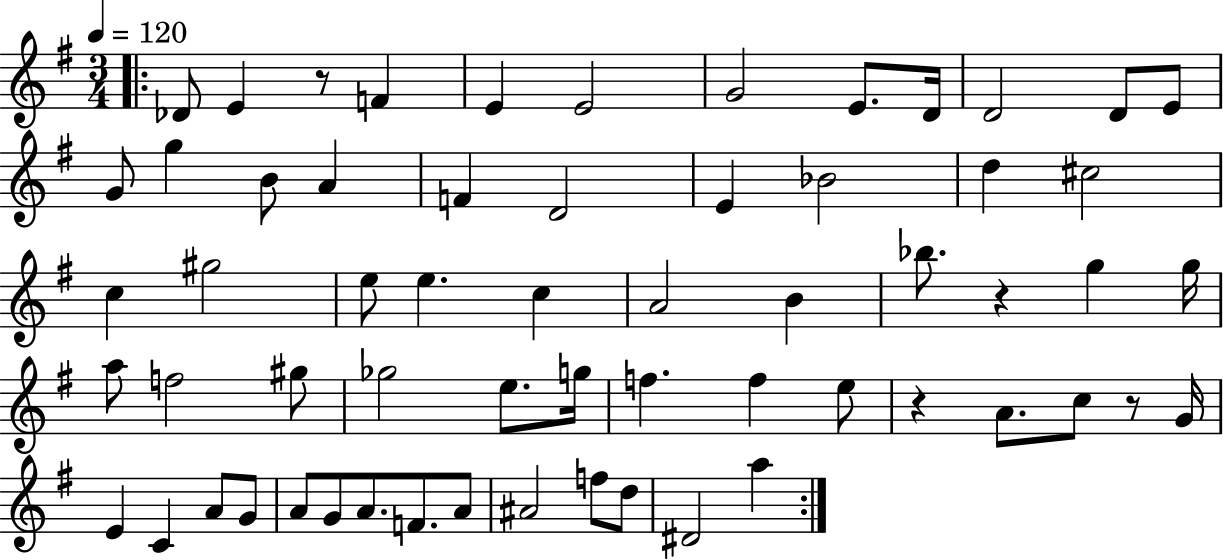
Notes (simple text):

Db4/e E4/q R/e F4/q E4/q E4/h G4/h E4/e. D4/s D4/h D4/e E4/e G4/e G5/q B4/e A4/q F4/q D4/h E4/q Bb4/h D5/q C#5/h C5/q G#5/h E5/e E5/q. C5/q A4/h B4/q Bb5/e. R/q G5/q G5/s A5/e F5/h G#5/e Gb5/h E5/e. G5/s F5/q. F5/q E5/e R/q A4/e. C5/e R/e G4/s E4/q C4/q A4/e G4/e A4/e G4/e A4/e. F4/e. A4/e A#4/h F5/e D5/e D#4/h A5/q